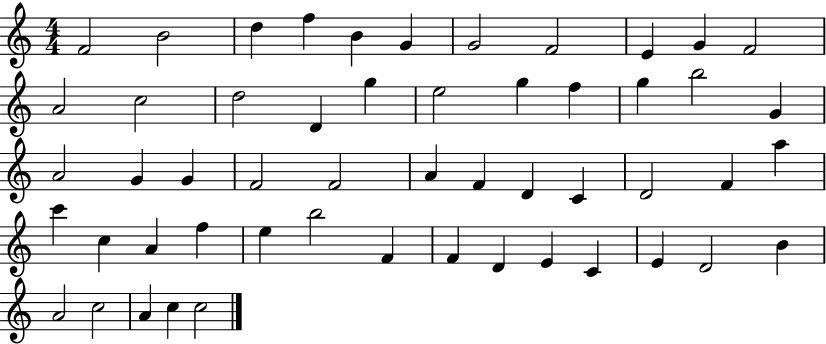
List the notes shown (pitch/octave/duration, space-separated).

F4/h B4/h D5/q F5/q B4/q G4/q G4/h F4/h E4/q G4/q F4/h A4/h C5/h D5/h D4/q G5/q E5/h G5/q F5/q G5/q B5/h G4/q A4/h G4/q G4/q F4/h F4/h A4/q F4/q D4/q C4/q D4/h F4/q A5/q C6/q C5/q A4/q F5/q E5/q B5/h F4/q F4/q D4/q E4/q C4/q E4/q D4/h B4/q A4/h C5/h A4/q C5/q C5/h